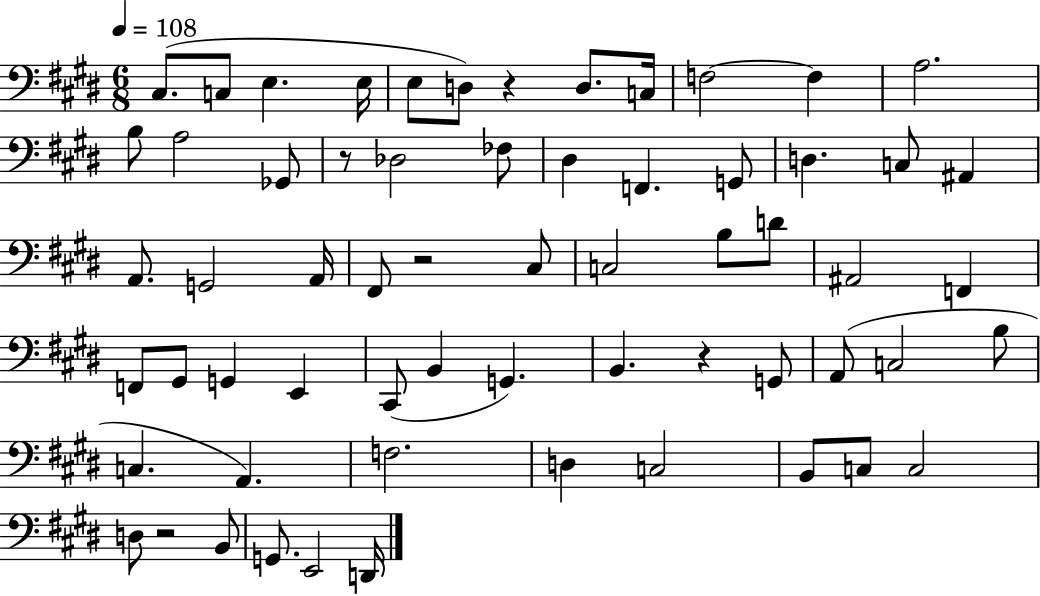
C#3/e. C3/e E3/q. E3/s E3/e D3/e R/q D3/e. C3/s F3/h F3/q A3/h. B3/e A3/h Gb2/e R/e Db3/h Fb3/e D#3/q F2/q. G2/e D3/q. C3/e A#2/q A2/e. G2/h A2/s F#2/e R/h C#3/e C3/h B3/e D4/e A#2/h F2/q F2/e G#2/e G2/q E2/q C#2/e B2/q G2/q. B2/q. R/q G2/e A2/e C3/h B3/e C3/q. A2/q. F3/h. D3/q C3/h B2/e C3/e C3/h D3/e R/h B2/e G2/e. E2/h D2/s